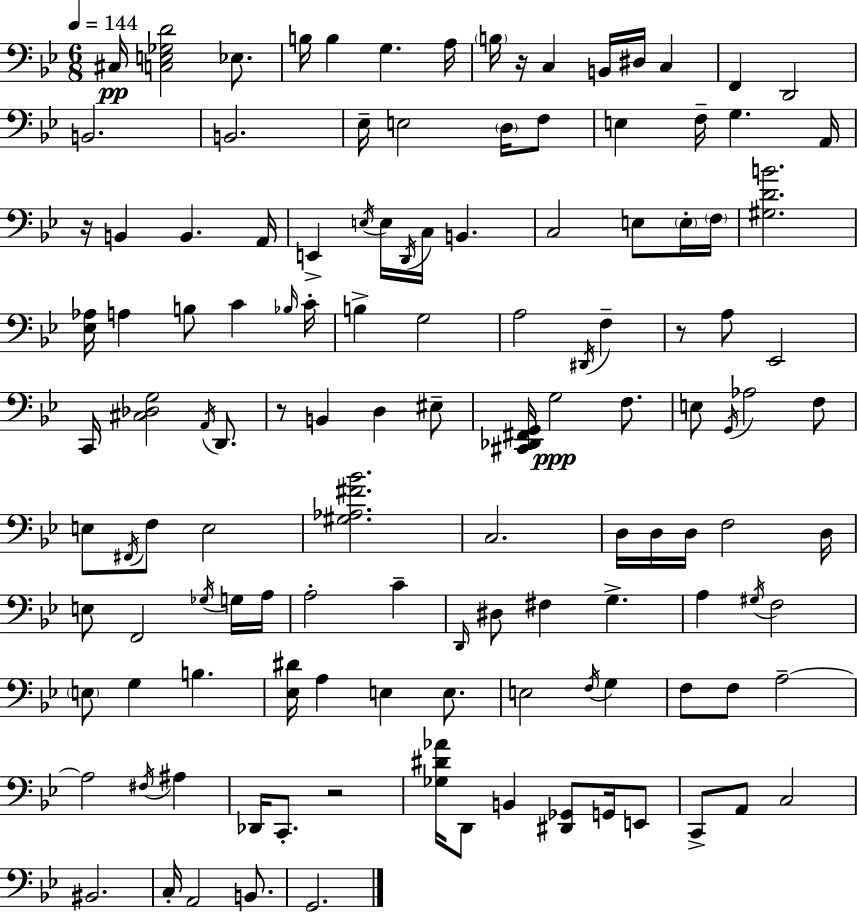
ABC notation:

X:1
T:
M:6/8
L:1/8
Q:1/4=144
K:Gm clef=bass
!pp!^C,/2 [=C,=E,_G,D]4 _E,3/2 | =B,/2 =B,2 G,3 A,/2 | =B,/2 z/2 C,2 =B,,/2 ^D,/2 C,2 | F,,2 D,,4 |
=B,,6 | =B,,6 | !tenuto!E,/2 =E,4 D,/2 F, | =E,2 !tenuto!F,/2 G,3 A,,/2 |
z/2 =B,,2 =B,,3 A,,/2 | !accent!=E,,2 {/=E,/2} =E,/2 {/D,,/2} C,/2 =B,,3 | C,4 =E, .=E,/2 F,/2 | [^G,D=B]6 |
[E,_A,]/2 =A,2 =B, C2 {_B,/2} .C/2 | !accent!=B,2 G,4 | A,4 {/^D,,/2} !tenuto!F,2 | z A, E,,4 |
C,,/2 [^C,_D,G,]4 {/A,,/2} =D,,3/2 | z =B,,2 D,2 !tenuto!^E, | [^C,,_D,,^F,,G,,]/2 !ppp!G,4 =F,3/2 | =E, {/G,,/2} _A,4 F, |
=E, {/^F,,/2} =F, =E,4 | [^G,_A,^FB]6 | C,6 | D,/2 D,/2 D,/2 F,4 D,/2 |
=E, F,,4 {/_G,/2} =G,/2 A,/2 | .A,4 !tenuto!C2 | {D,,/2} ^D, ^F,2 !accent!G,3 | A,2 {/^G,/2} F,4 |
=E, G,2 =B,3 | [E,^D]/2 A,2 =E,2 =E,3/2 | =E,4 {/F,/2} G,2 | F, F, !tenuto!A,4- |
A,4 {/^F,/2} ^A,2 | _D,,/2 .C,,3/2 z4 | [_G,^D_A]/2 =D,, =B,,2 [^D,,_G,,] =G,,/2 =E,, | !accent!C,, A,, C,4 |
^B,,6 | .C,/2 A,,4 =B,,3/2 | G,,6 |]